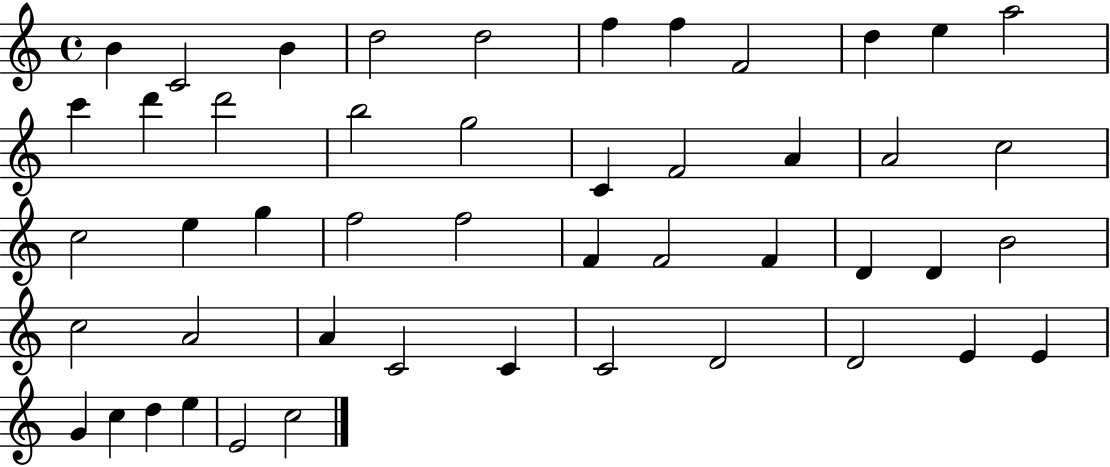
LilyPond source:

{
  \clef treble
  \time 4/4
  \defaultTimeSignature
  \key c \major
  b'4 c'2 b'4 | d''2 d''2 | f''4 f''4 f'2 | d''4 e''4 a''2 | \break c'''4 d'''4 d'''2 | b''2 g''2 | c'4 f'2 a'4 | a'2 c''2 | \break c''2 e''4 g''4 | f''2 f''2 | f'4 f'2 f'4 | d'4 d'4 b'2 | \break c''2 a'2 | a'4 c'2 c'4 | c'2 d'2 | d'2 e'4 e'4 | \break g'4 c''4 d''4 e''4 | e'2 c''2 | \bar "|."
}